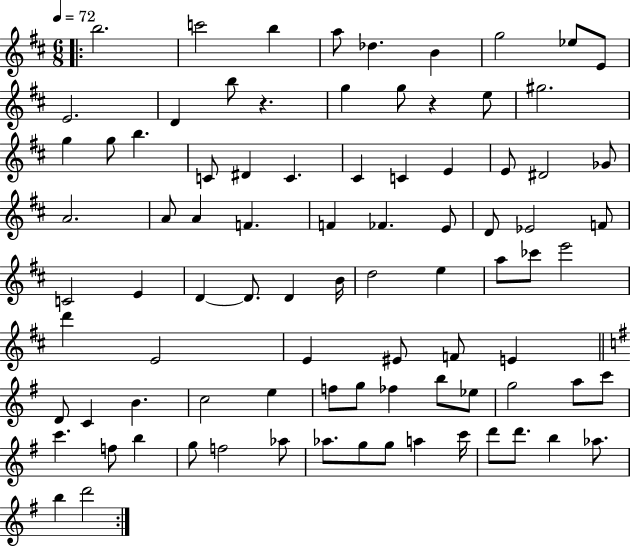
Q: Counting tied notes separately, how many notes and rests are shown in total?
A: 87